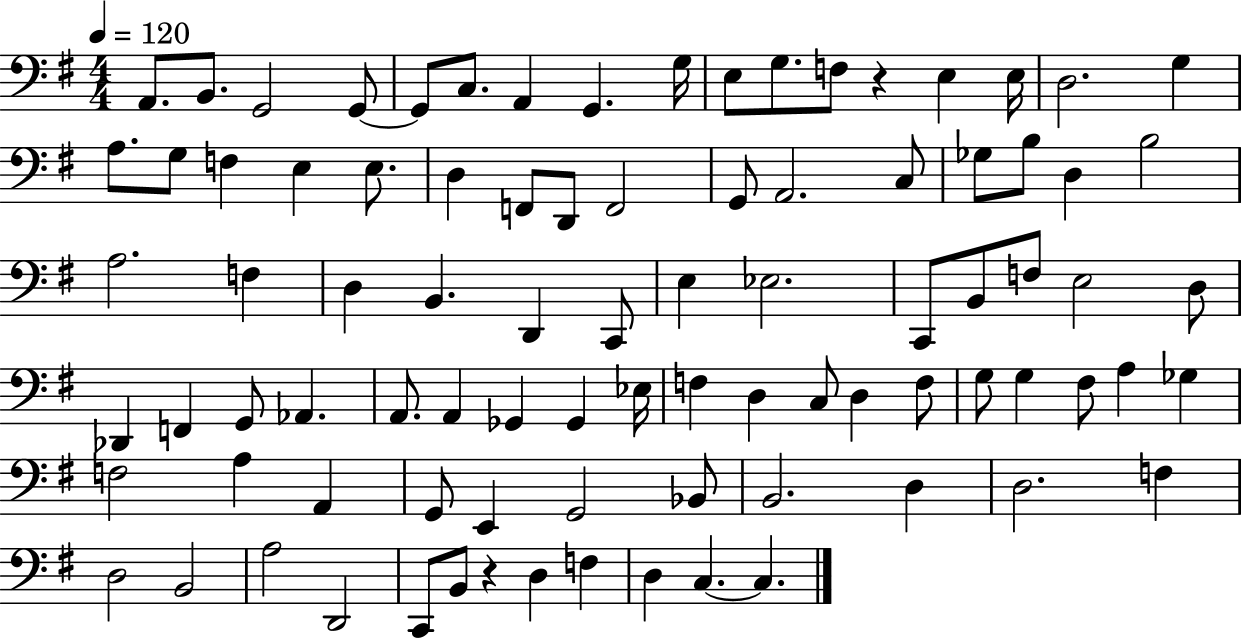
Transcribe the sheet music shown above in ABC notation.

X:1
T:
M:4/4
L:1/8
Q:1/4=120
K:G clef=bass
A,,3/2 B,,3/2 G,,4 G,,- | G,, C,3/2 A,,2 G,,3 G,/2 | E, G,3/2 =F, z2 E,2 E,/2 | D,6 G,2 |
A,3/2 G, =F,2 E,2 E,3/2 | D,2 =F,, D,, =F,,4 | G,, A,,6 C, | _G, B, D,2 B,4 |
A,6 =F,2 | D,2 B,,3 D,,2 C,, | E,2 _E,6 | C,, B,, =F, E,4 D, |
_D,,2 =F,,2 G,, _A,,3 | A,,3/2 A,,2 _G,,2 _G,,2 _E,/2 | =F,2 D,2 C, D,2 =F, | G, G,2 F, A,2 _G,2 |
=F,4 A,2 A,,2 | G,, E,,2 G,,4 _B,, | B,,6 D,2 | D,6 =F,2 |
D,4 B,,4 | A,4 D,,4 | C,, B,, z2 D,2 =F,2 | D,2 C,3- C,3 |]